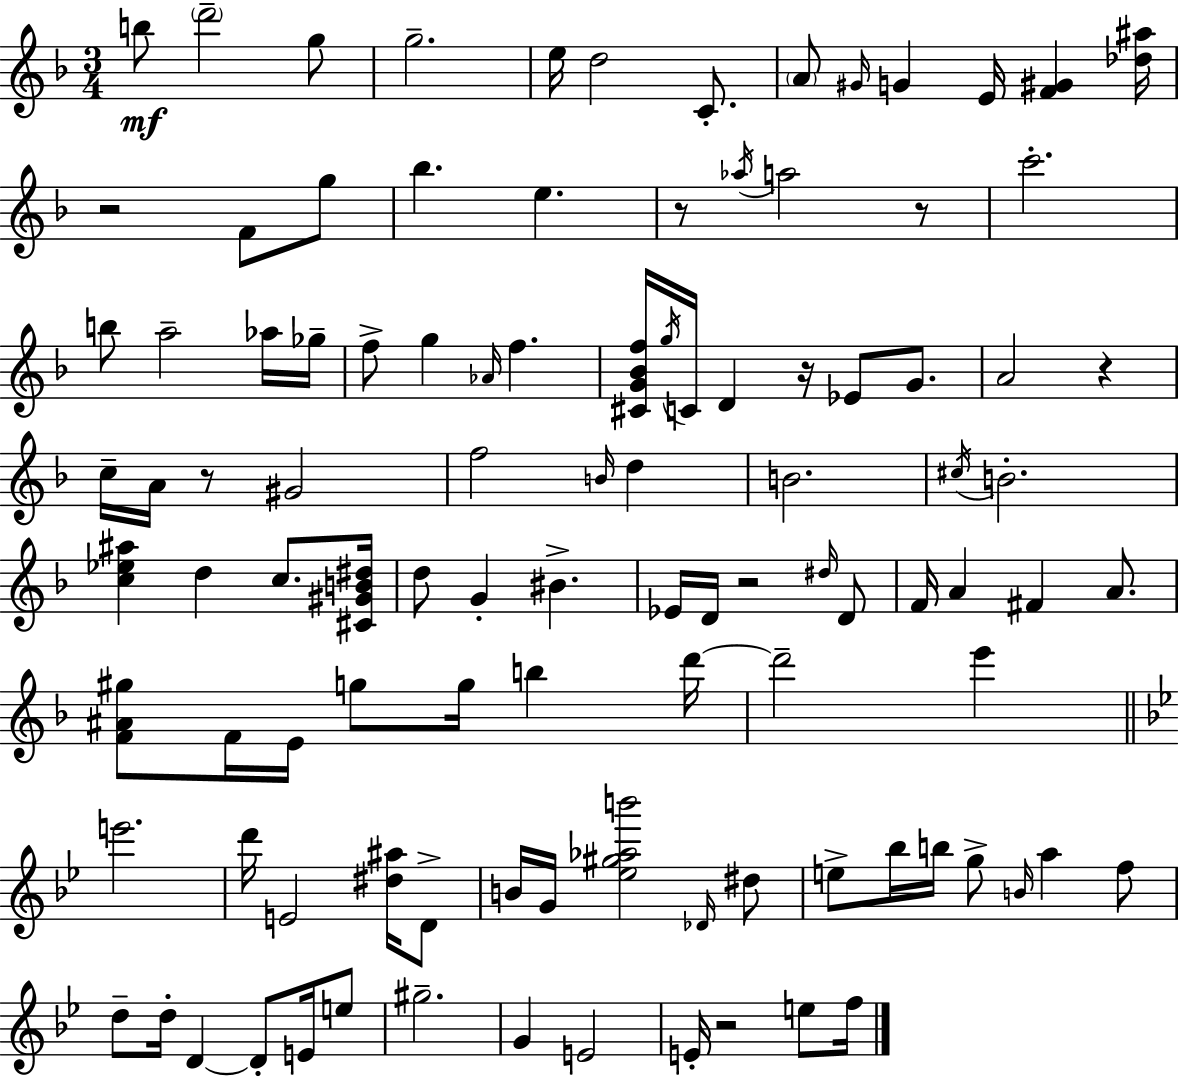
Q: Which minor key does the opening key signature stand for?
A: D minor